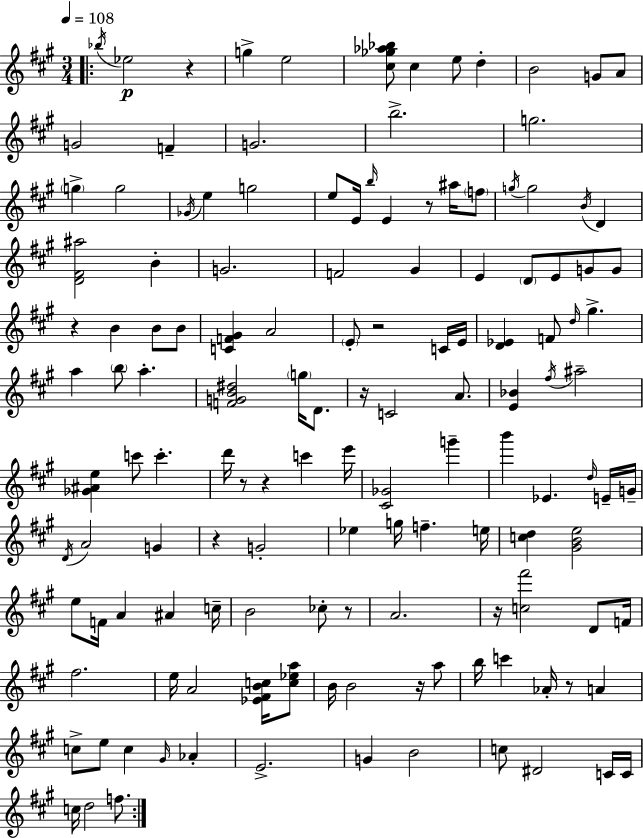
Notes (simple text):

{Bb5/s} Eb5/h R/q G5/q E5/h [C#5,Gb5,Ab5,Bb5]/e C#5/q E5/e D5/q B4/h G4/e A4/e G4/h F4/q G4/h. B5/h. G5/h. G5/q G5/h {Gb4/s} E5/q G5/h E5/e E4/s {B5/s} E4/q R/e A#5/s F5/e {G5/s} G5/h {B4/s} D4/q [D4,F#4,A#5]/h B4/q G4/h. F4/h G#4/q E4/q D4/e E4/e G4/e G4/e R/q B4/q B4/e B4/e [C4,F4,G#4]/q A4/h E4/e R/h C4/s E4/s [D4,Eb4]/q F4/e {D5/s} G#5/q. A5/q B5/e A5/q. [F4,G4,B4,D#5]/h G5/s D4/e. R/s C4/h A4/e. [E4,Bb4]/q {F#5/s} A#5/h [Gb4,A#4,E5]/q C6/e C6/q. D6/s R/e R/q C6/q E6/s [C#4,Gb4]/h G6/q B6/q Eb4/q. {D5/s} E4/s G4/s {D4/s} A4/h G4/q R/q G4/h Eb5/q G5/s F5/q. E5/s [C5,D5]/q [G#4,B4,E5]/h E5/e F4/s A4/q A#4/q C5/s B4/h Cb5/e R/e A4/h. R/s [C5,F#6]/h D4/e F4/s F#5/h. E5/s A4/h [Eb4,F#4,B4,C5]/s [C5,Eb5,A5]/e B4/s B4/h R/s A5/e B5/s C6/q Ab4/s R/e A4/q C5/e E5/e C5/q {G#4/s} Ab4/q E4/h. G4/q B4/h C5/e D#4/h C4/s C4/s C5/s D5/h F5/e.